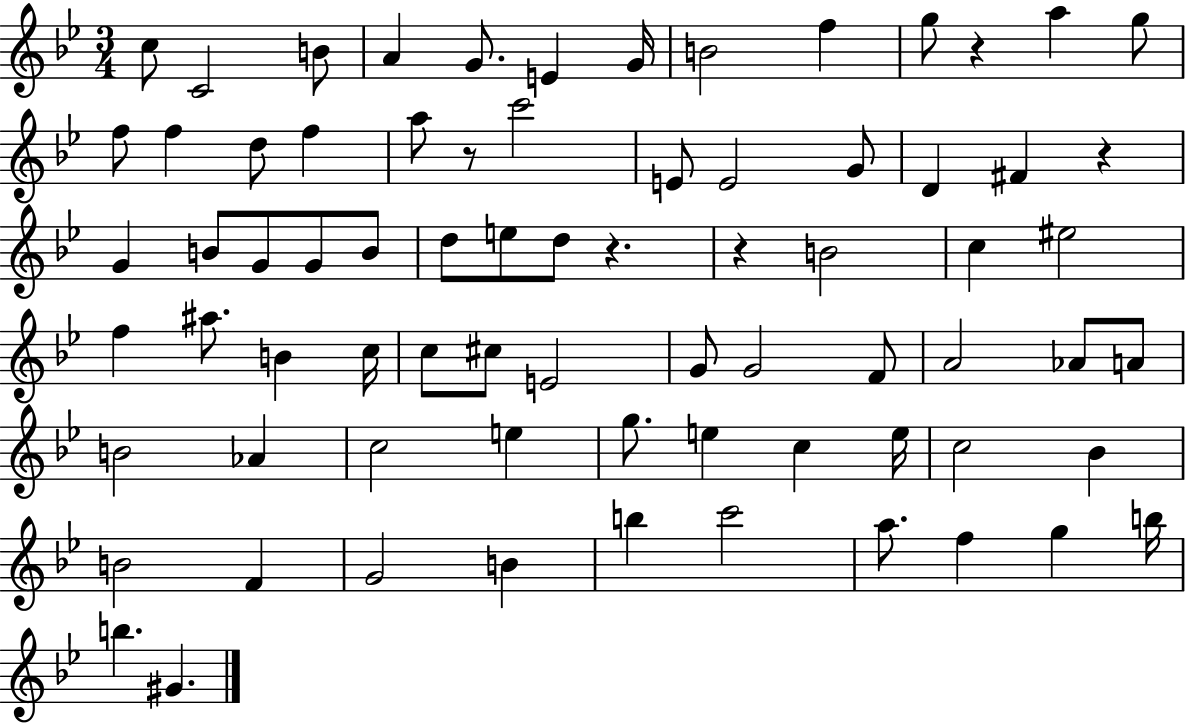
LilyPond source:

{
  \clef treble
  \numericTimeSignature
  \time 3/4
  \key bes \major
  c''8 c'2 b'8 | a'4 g'8. e'4 g'16 | b'2 f''4 | g''8 r4 a''4 g''8 | \break f''8 f''4 d''8 f''4 | a''8 r8 c'''2 | e'8 e'2 g'8 | d'4 fis'4 r4 | \break g'4 b'8 g'8 g'8 b'8 | d''8 e''8 d''8 r4. | r4 b'2 | c''4 eis''2 | \break f''4 ais''8. b'4 c''16 | c''8 cis''8 e'2 | g'8 g'2 f'8 | a'2 aes'8 a'8 | \break b'2 aes'4 | c''2 e''4 | g''8. e''4 c''4 e''16 | c''2 bes'4 | \break b'2 f'4 | g'2 b'4 | b''4 c'''2 | a''8. f''4 g''4 b''16 | \break b''4. gis'4. | \bar "|."
}